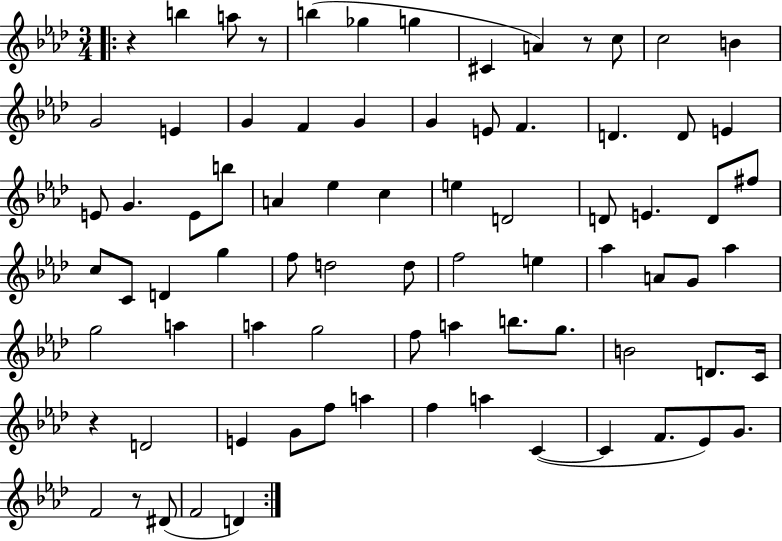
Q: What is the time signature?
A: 3/4